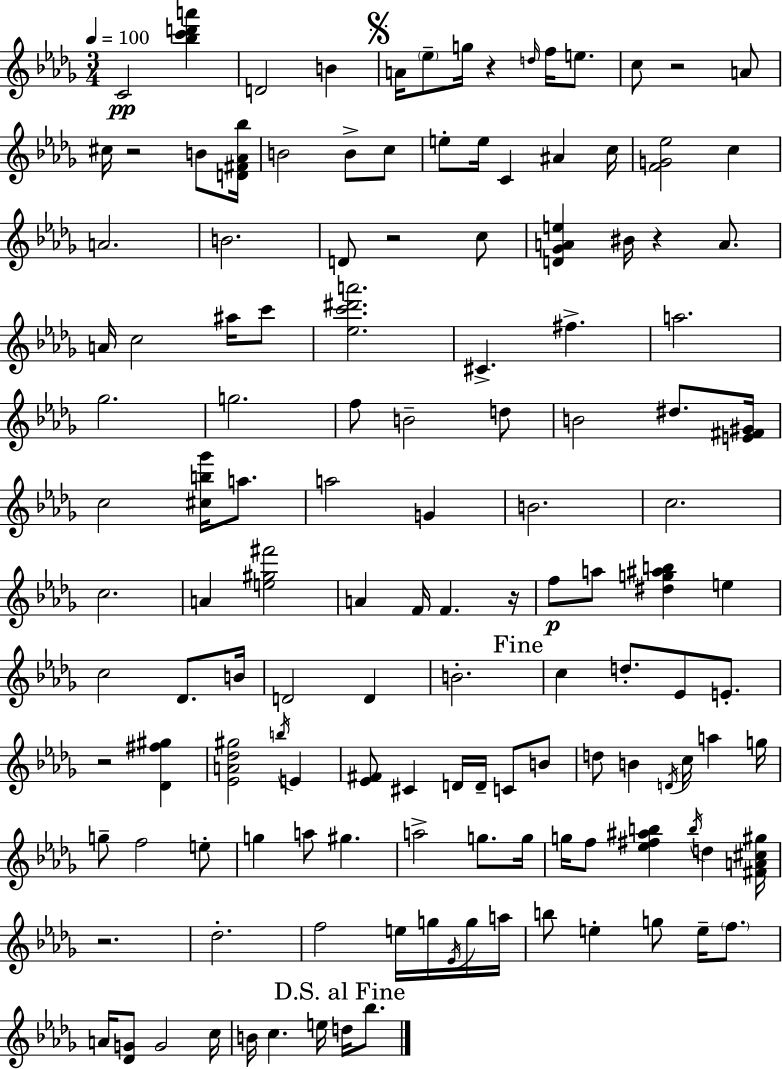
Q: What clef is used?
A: treble